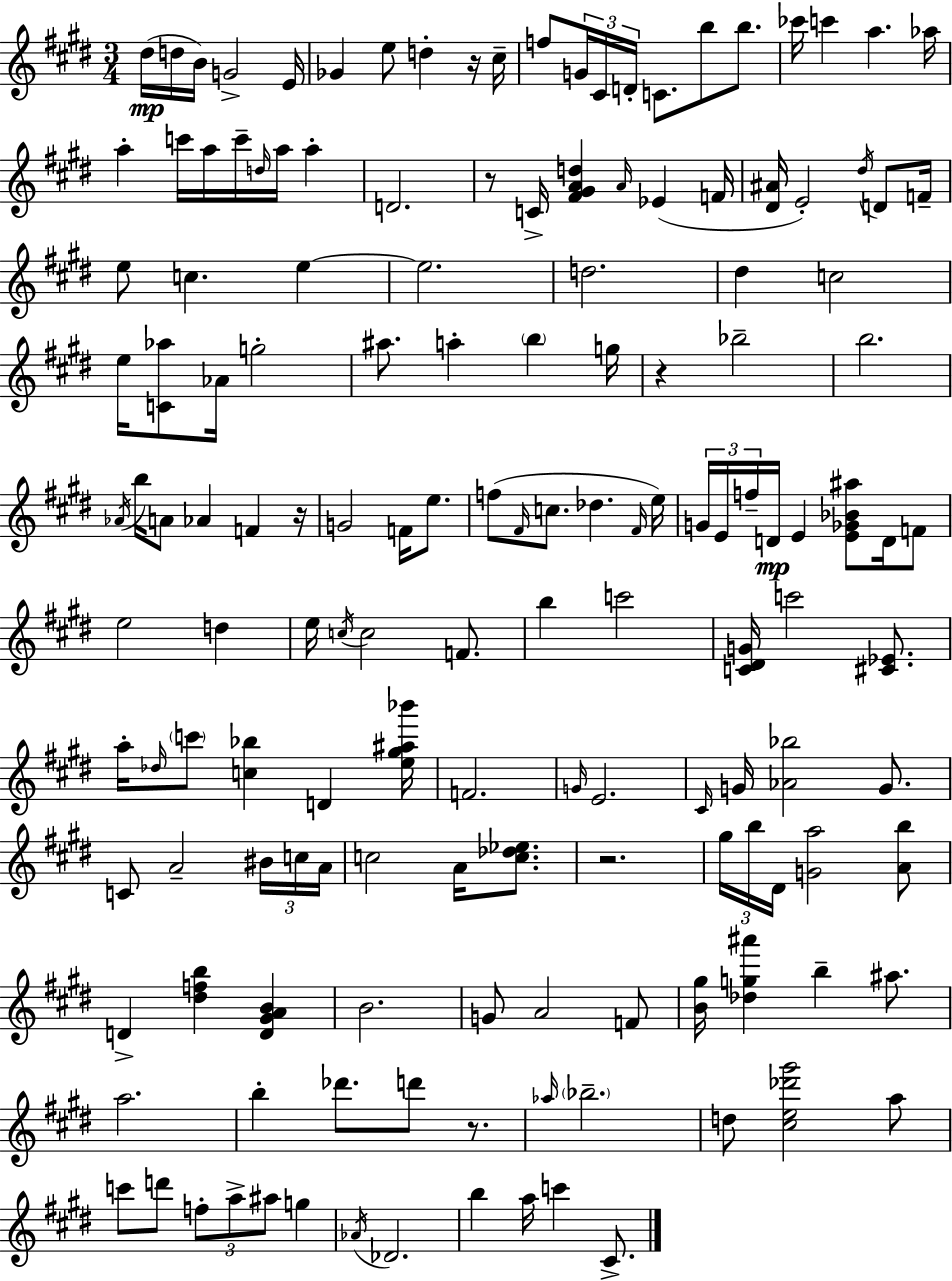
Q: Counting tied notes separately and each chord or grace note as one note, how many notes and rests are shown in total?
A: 152